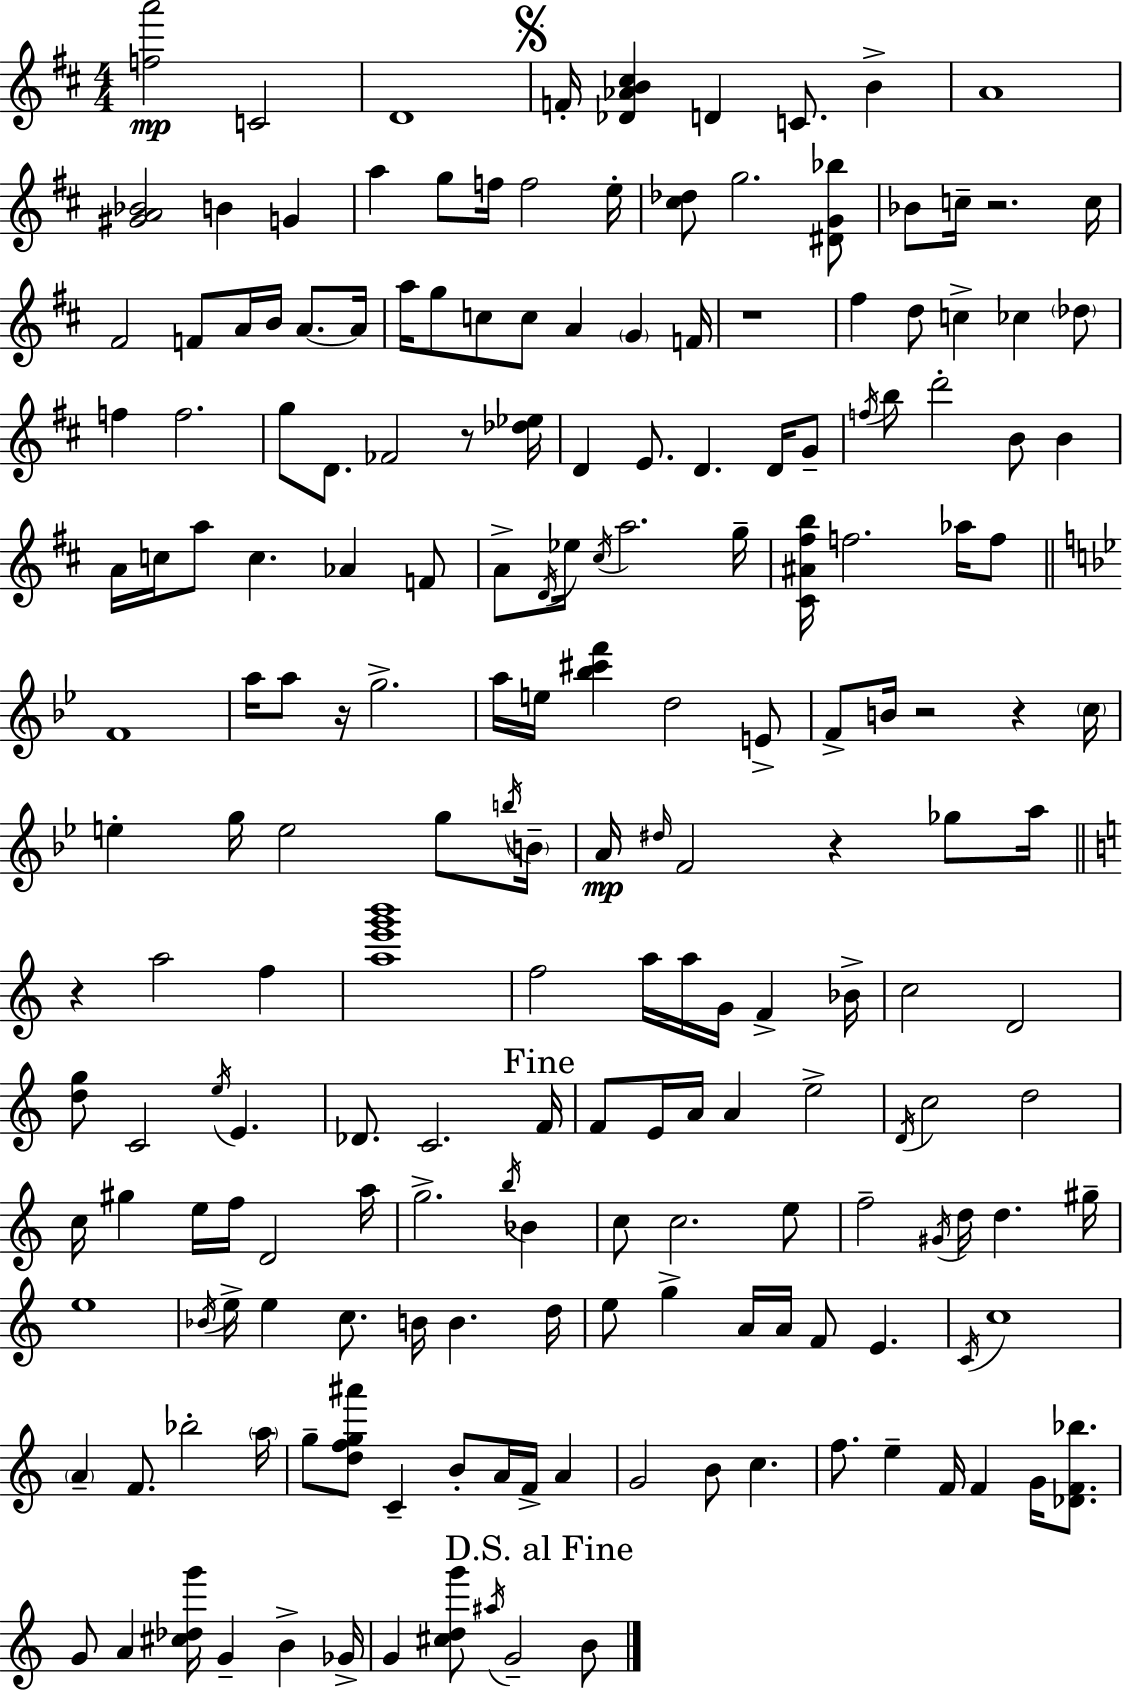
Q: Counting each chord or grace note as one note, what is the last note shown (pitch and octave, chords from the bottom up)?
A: B4